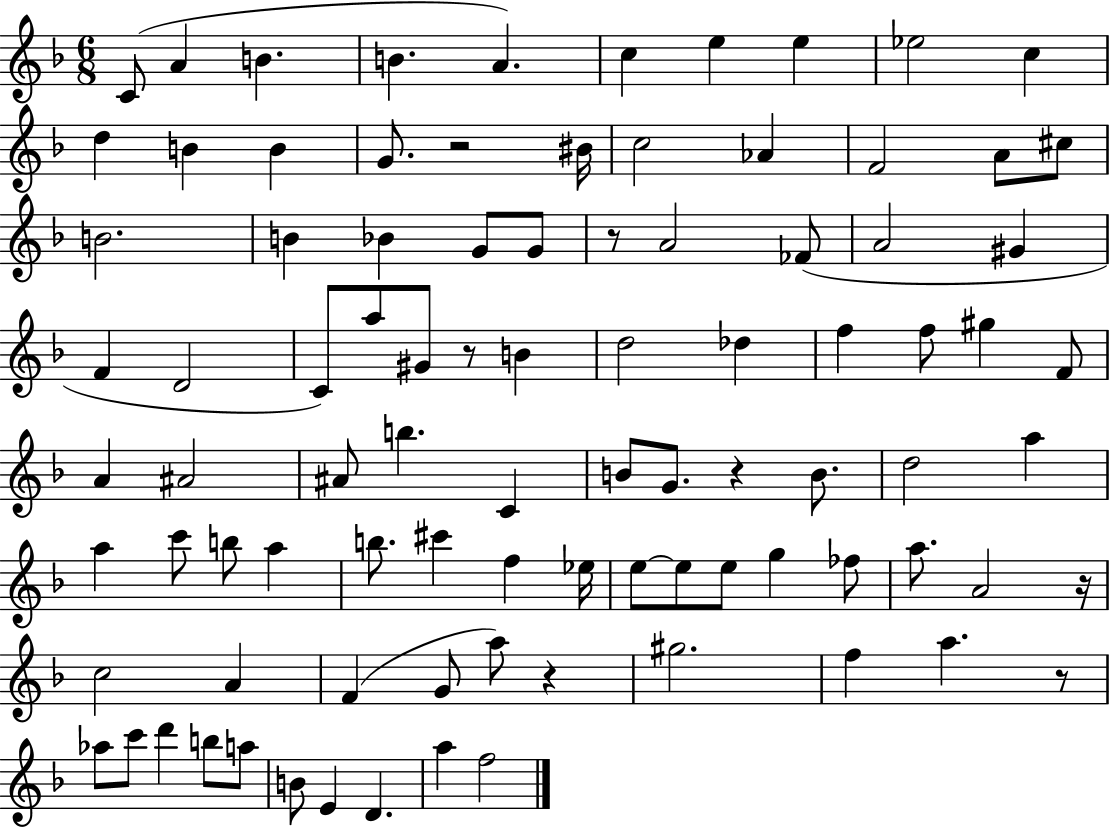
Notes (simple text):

C4/e A4/q B4/q. B4/q. A4/q. C5/q E5/q E5/q Eb5/h C5/q D5/q B4/q B4/q G4/e. R/h B#4/s C5/h Ab4/q F4/h A4/e C#5/e B4/h. B4/q Bb4/q G4/e G4/e R/e A4/h Fb4/e A4/h G#4/q F4/q D4/h C4/e A5/e G#4/e R/e B4/q D5/h Db5/q F5/q F5/e G#5/q F4/e A4/q A#4/h A#4/e B5/q. C4/q B4/e G4/e. R/q B4/e. D5/h A5/q A5/q C6/e B5/e A5/q B5/e. C#6/q F5/q Eb5/s E5/e E5/e E5/e G5/q Fb5/e A5/e. A4/h R/s C5/h A4/q F4/q G4/e A5/e R/q G#5/h. F5/q A5/q. R/e Ab5/e C6/e D6/q B5/e A5/e B4/e E4/q D4/q. A5/q F5/h